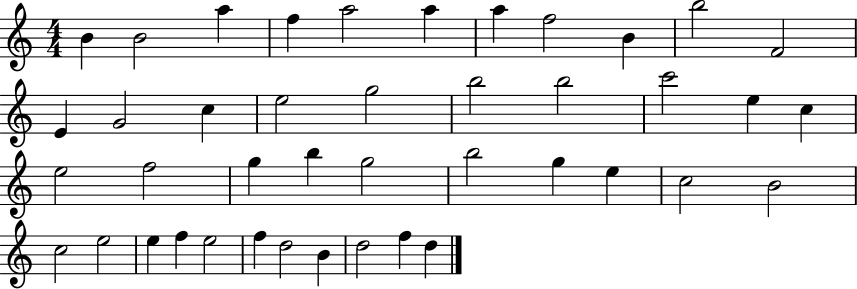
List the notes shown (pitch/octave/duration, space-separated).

B4/q B4/h A5/q F5/q A5/h A5/q A5/q F5/h B4/q B5/h F4/h E4/q G4/h C5/q E5/h G5/h B5/h B5/h C6/h E5/q C5/q E5/h F5/h G5/q B5/q G5/h B5/h G5/q E5/q C5/h B4/h C5/h E5/h E5/q F5/q E5/h F5/q D5/h B4/q D5/h F5/q D5/q